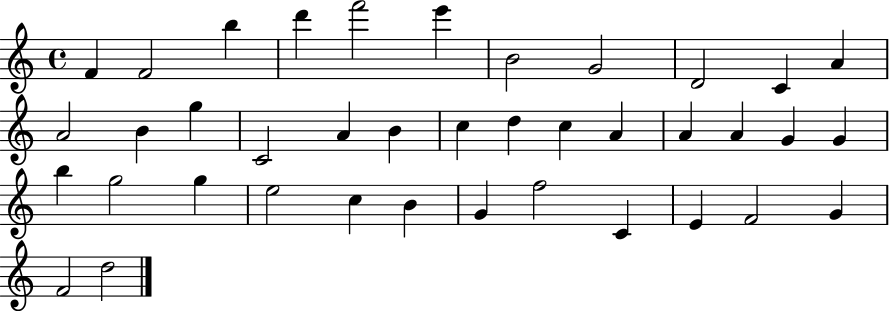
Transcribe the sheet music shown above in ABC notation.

X:1
T:
M:C
L:1/8
K:C
F2 F4 b2 | d'2 f'4 e'2 | B4 G4 | D4 C2 A2 |
A4 B2 g2 | C4 A2 B2 | c2 d2 c2 A2 | A2 A2 G2 G2 |
b2 g4 g2 | e4 c2 B2 | G2 f4 C2 | E2 F4 G2 |
F4 d4 |]